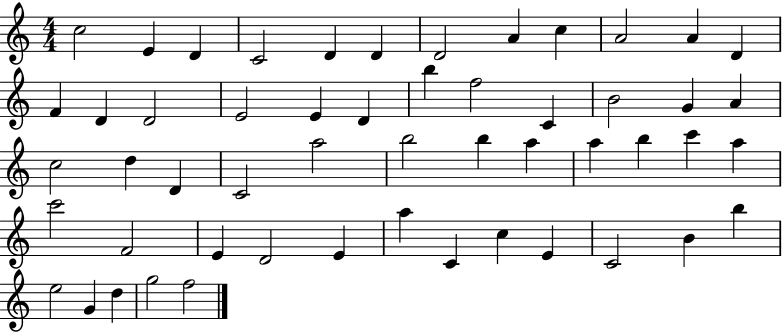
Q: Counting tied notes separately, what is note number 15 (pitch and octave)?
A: D4